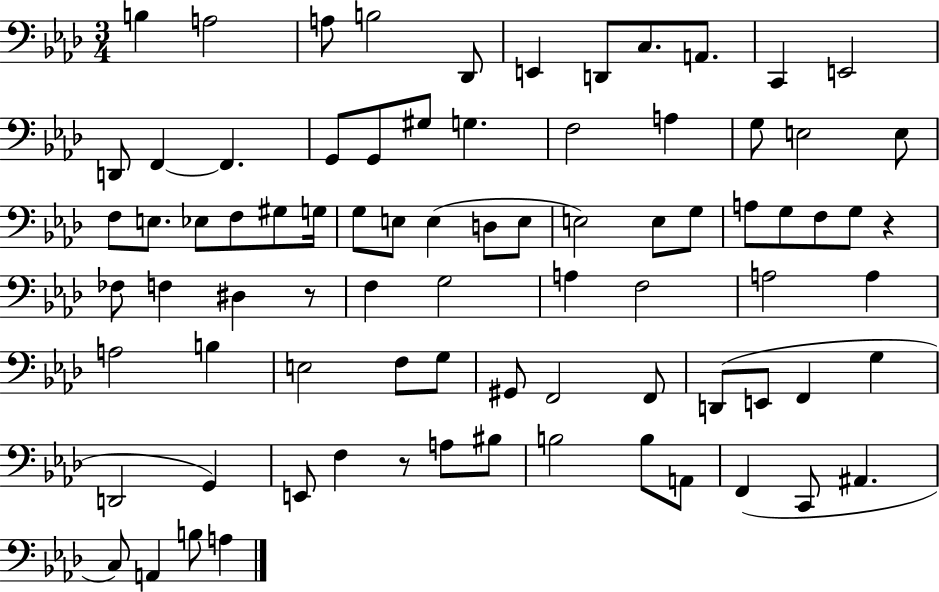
{
  \clef bass
  \numericTimeSignature
  \time 3/4
  \key aes \major
  b4 a2 | a8 b2 des,8 | e,4 d,8 c8. a,8. | c,4 e,2 | \break d,8 f,4~ f,4. | g,8 g,8 gis8 g4. | f2 a4 | g8 e2 e8 | \break f8 e8. ees8 f8 gis8 g16 | g8 e8 e4( d8 e8 | e2) e8 g8 | a8 g8 f8 g8 r4 | \break fes8 f4 dis4 r8 | f4 g2 | a4 f2 | a2 a4 | \break a2 b4 | e2 f8 g8 | gis,8 f,2 f,8 | d,8( e,8 f,4 g4 | \break d,2 g,4) | e,8 f4 r8 a8 bis8 | b2 b8 a,8 | f,4( c,8 ais,4. | \break c8) a,4 b8 a4 | \bar "|."
}